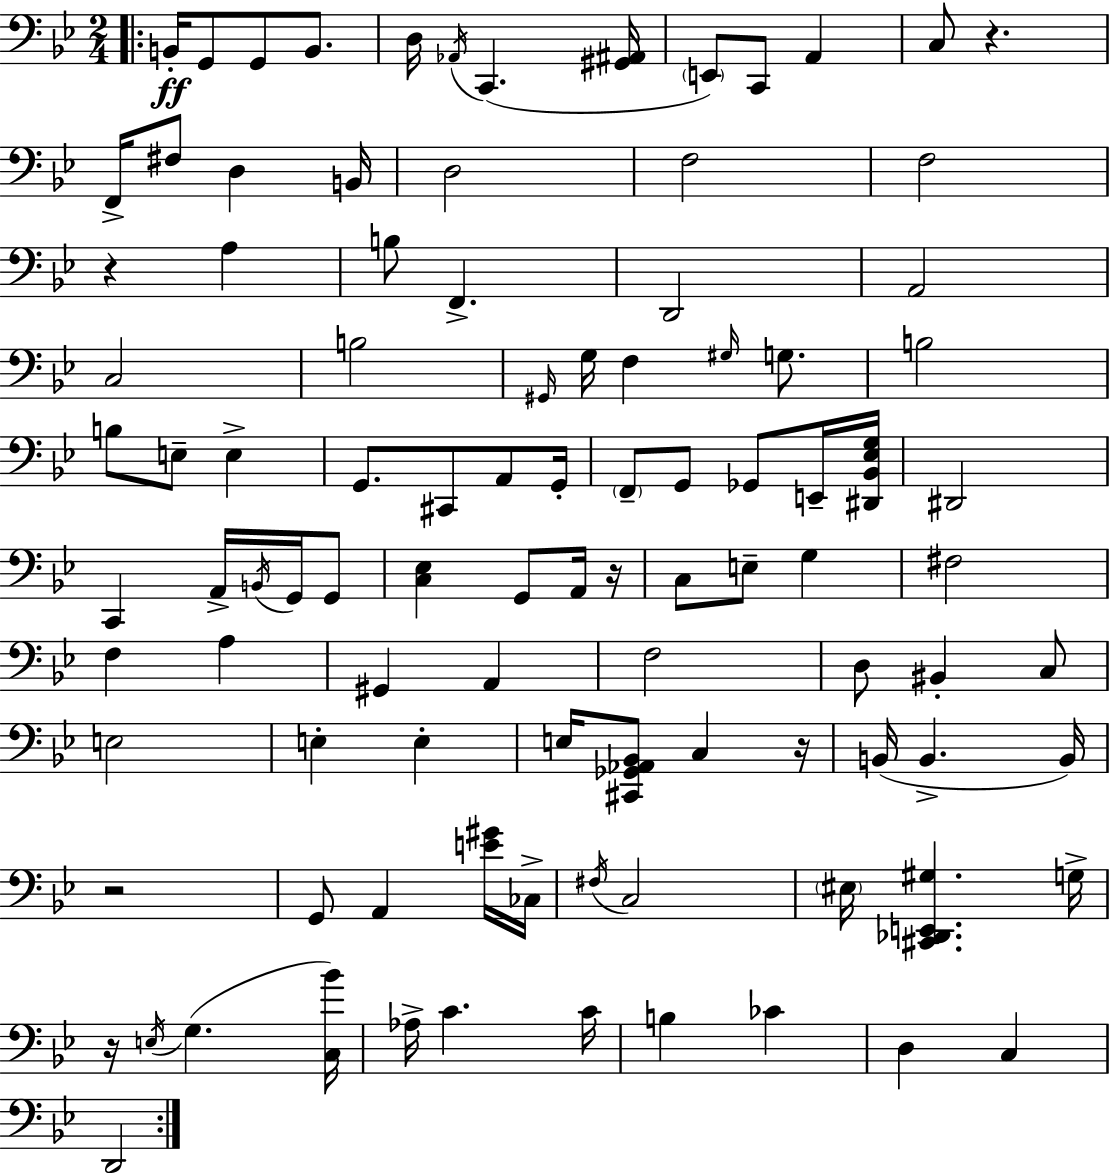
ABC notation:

X:1
T:
M:2/4
L:1/8
K:Bb clef=bass
|: !ff!.=B,,/2 G,, G,, =B,,3/2 | D,/2 {/_A,,/2} (C,,3 [^G,,^A,,]/2 | =E,,) C,, A,,2 | C, z3 |
!accent!F,,/2 ^F, D,2 =B,,/2 | D,4 | F,4 | F,4 |
z2 A,2 | =B, !accent!F,,3 | D,,4 | A,,4 |
C,4 | =B,4 | {^G,,/2} =G,/2 F,2 {^G,/2} =G,3/2 | =B,4 |
=B, !tenuto!=E, !accent!=E,2 | G,,3/2 ^C,, A,, .G,,/2 | !tenuto!F,, G,, _G,, !tenuto!=E,,/2 [^D,,B,,_E,=G,]/2 | ^D,,4 |
C,,2 !accent!A,,/2 {/=B,,/2} G,,/2 G,, | [C,E,]2 G,, A,,/2 z/2 | C, !tenuto!=E, G,2 | ^F,4 |
F,2 A,2 | ^G,,2 A,,2 | F,4 | D, .^B,,2 C, |
=E,4 | .=E,2 .=E,2 | =E,/2 [^C,,_G,,_A,,B,,] =C,2 z/2 | (=B,,/2 !accent!=B,,3 =B,,/2) |
z4 | G,, A,,2 [=E^G]/2 !accent!_C,/2 | {/^F,/2} C,4 | ^E,/2 [^C,,_D,,=E,,^G,]3 !accent!=G,/2 |
z/2 {/=E,/2} (G,3 [C,B]/2) | !accent!_A,/2 C3 C/2 | =B,2 _C2 | D,2 C,2 |
D,,4 :|